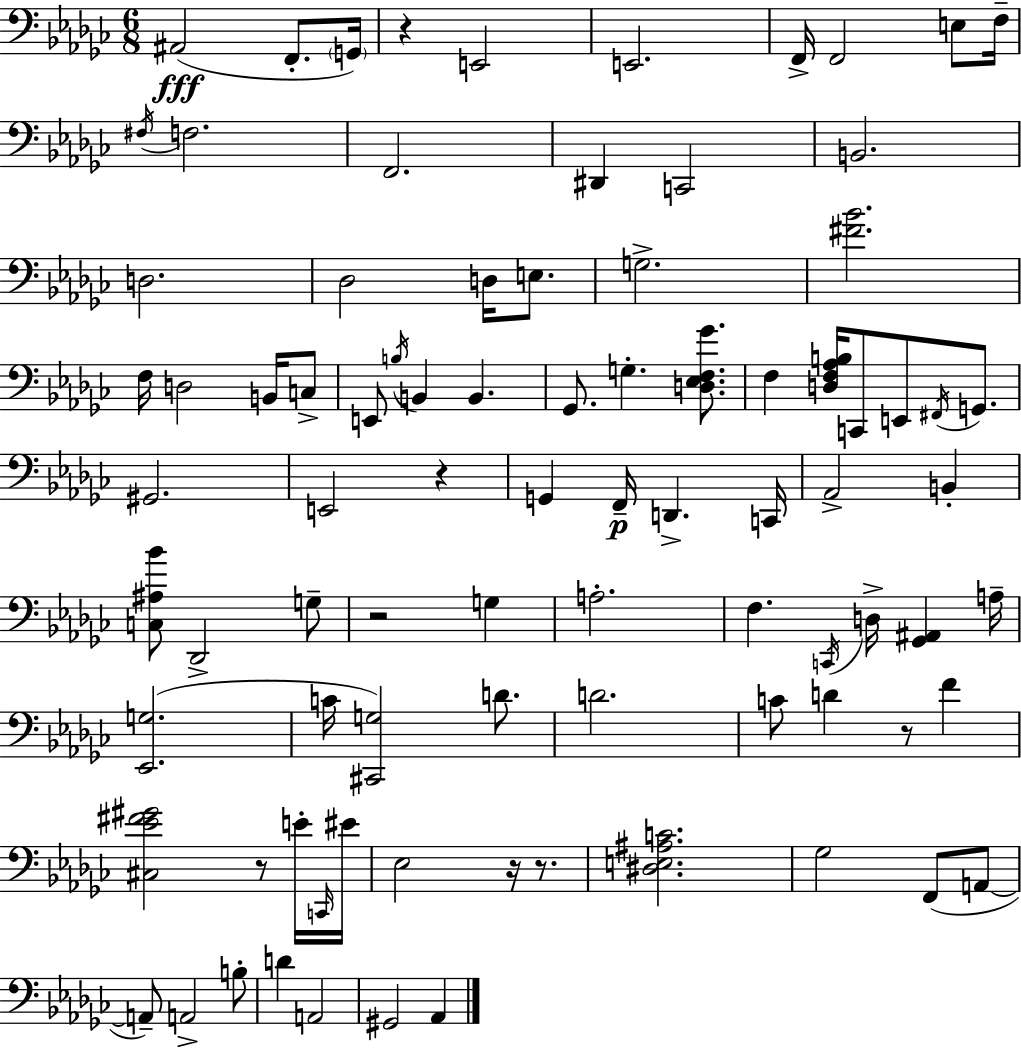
{
  \clef bass
  \numericTimeSignature
  \time 6/8
  \key ees \minor
  ais,2(\fff f,8.-. \parenthesize g,16) | r4 e,2 | e,2. | f,16-> f,2 e8 f16-- | \break \acciaccatura { fis16 } f2. | f,2. | dis,4 c,2 | b,2. | \break d2. | des2 d16 e8. | g2.-> | <fis' bes'>2. | \break f16 d2 b,16 c8-> | e,8 \acciaccatura { b16 } b,4 b,4. | ges,8. g4.-. <d ees f ges'>8. | f4 <d f aes b>16 c,8 e,8 \acciaccatura { fis,16 } g,8. | \break gis,2. | e,2 r4 | g,4 f,16--\p d,4.-> c,16 | aes,2-> b,4-. | \break <c ais bes'>8 des,2-> g8-- | r2 g4 | a2.-. | f4. \acciaccatura { c,16 } d16-> <ges, ais,>4 a16-- | \break <ees, g>2.( | c'16 <cis, g>2) d'8. | d'2. | c'8 d'4 r8 f'4 | \break <cis ees' fis' gis'>2 r8 e'16-. \grace { c,16 } eis'16 | ees2 r16 r8. | <dis e ais c'>2. | ges2 f,8( a,8~ | \break a,8--) a,2-> b8-. | d'4 a,2 | gis,2 aes,4 | \bar "|."
}